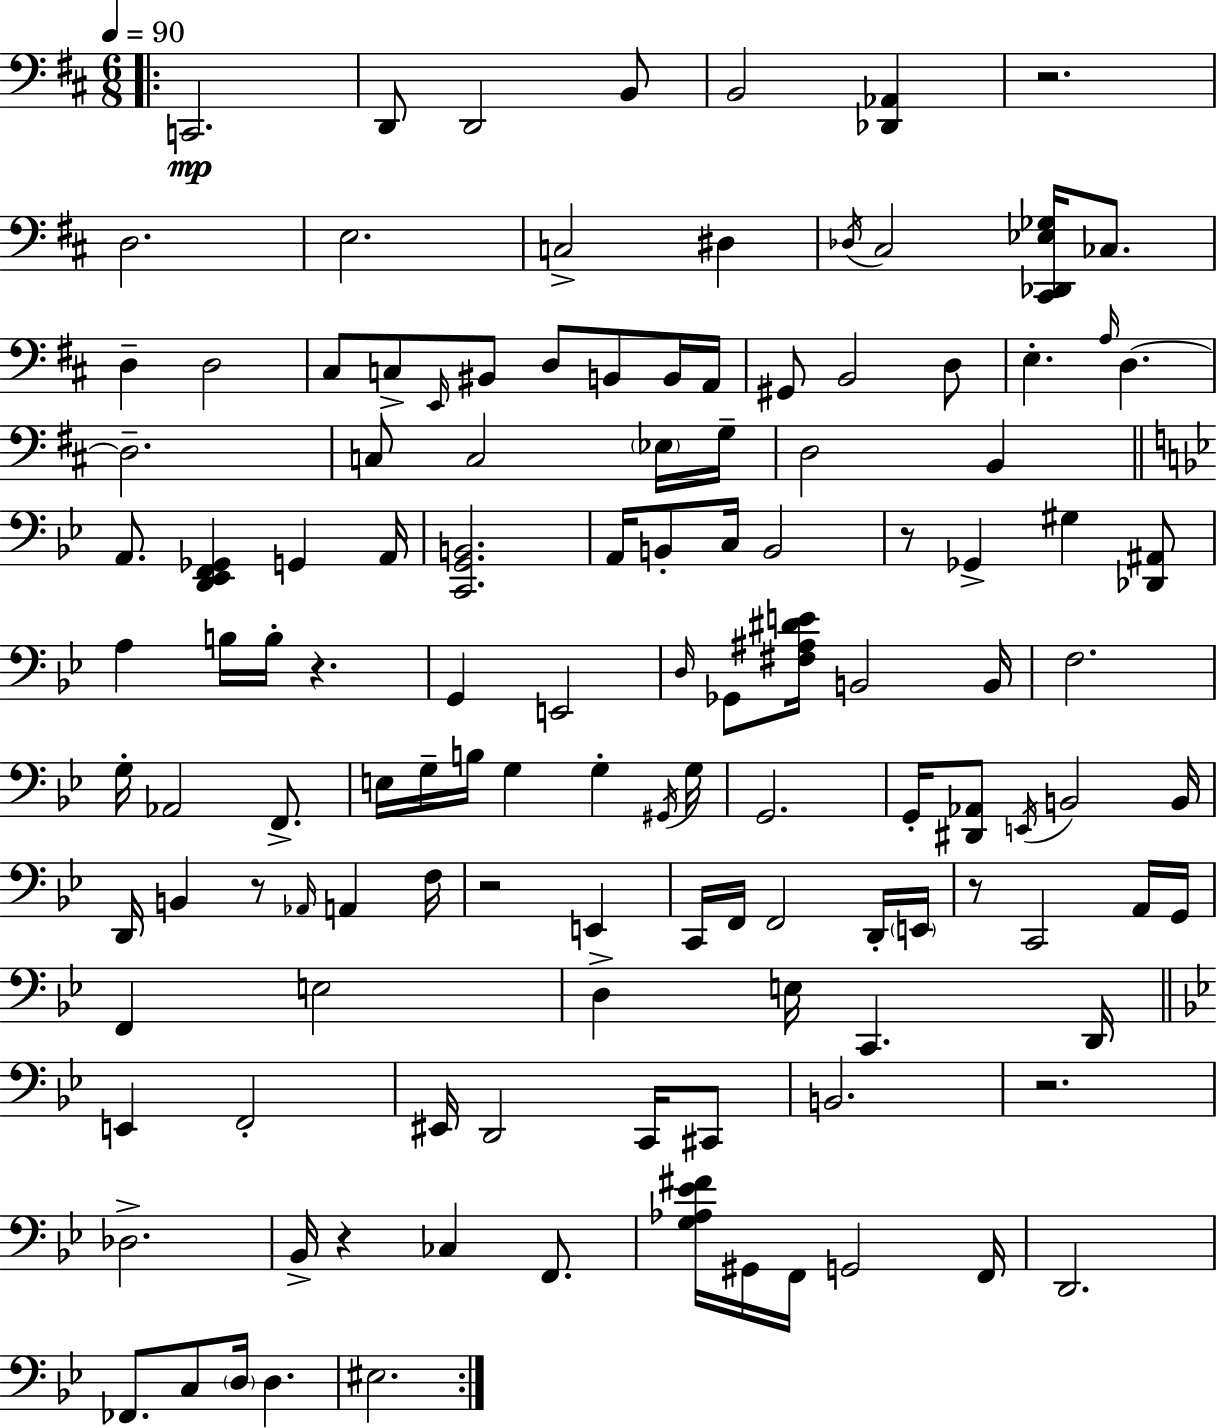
X:1
T:
M:6/8
L:1/8
Q:1/4=90
K:D clef=bass
|: !mp!=C,,6 | D,, D,,4 B,, | B,,4 [_D,,_A,,]2 | z6 |
D,6 | E,6 | !accent!=C,4 ^D,2 | {/_D,/2} C,4 [C,,_D,,_E,_G,]/2 _C,3/2 |
!tenuto!D,2 D,4 | C, !accent!=C, {E,,/2} ^B,, D, =B,, =B,,/2 A,,/2 | ^G,, B,,4 D, | .E,3 {A,/2} D,3- |
!tenuto!D,6 | =C, =C,4 _E,/2 !tenuto!G,/2 | D,4 B,,2 ||
K:Bb clef=bass
A,,3/2 [D,,E,,F,,_G,,]2 =G,,2 A,,/2 | [C,,G,,=B,,]6 | A,,/2 .=B,, C,/2 =B,,4 | z !accent!_G,,2 ^G,2 [_D,,^A,,] |
A,2 =B,/2 .=B,/2 z3 | G,,2 =E,,4 | {D,/2} _G,, [^F,^A,^D=E]/2 =B,,4 =B,,/2 | F,6 |
.G,/2 _A,,4 !accent!F,,3/2 | =E,/2 !tenuto!G,/2 =B,/2 G,2 .G,2 {/^G,,/2} =G,/2 | G,,6 | .G,,/2 [^D,,_A,,] {/=E,,/2} =B,,4 =B,,/2 |
D,,/2 =B,,2 z {_A,,/2} =A,,2 F,/2 | z4 =E,,2 | C,,/2 F,,/2 F,,4 .D,,/2 =E,,/2 | z C,,4 A,,/2 G,,/2 |
F,,2 =E,4 | !accent!D,2 =E,/2 C,,3 D,,/2 ||
K:Bb clef=bass
=E,,2 .F,,4 | ^E,,/2 D,,4 C,,/2 ^C,, | =B,,6 | z6 |
!accent!_D,6 | !accent!B,,/2 z2 _C,2 F,,3/2 | [G,_A,E^F]/2 ^G,,/2 =F,,/2 =G,,4 =F,,/2 | D,,6 |
_F,,3/2 C, D,/2 D,3 | ^E,6 :|